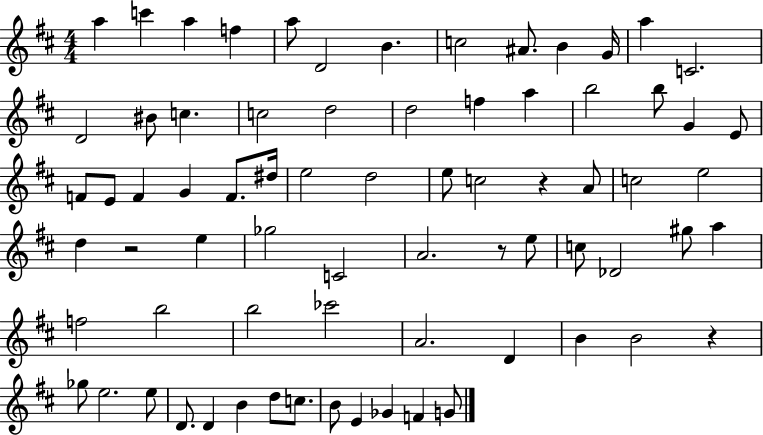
{
  \clef treble
  \numericTimeSignature
  \time 4/4
  \key d \major
  a''4 c'''4 a''4 f''4 | a''8 d'2 b'4. | c''2 ais'8. b'4 g'16 | a''4 c'2. | \break d'2 bis'8 c''4. | c''2 d''2 | d''2 f''4 a''4 | b''2 b''8 g'4 e'8 | \break f'8 e'8 f'4 g'4 f'8. dis''16 | e''2 d''2 | e''8 c''2 r4 a'8 | c''2 e''2 | \break d''4 r2 e''4 | ges''2 c'2 | a'2. r8 e''8 | c''8 des'2 gis''8 a''4 | \break f''2 b''2 | b''2 ces'''2 | a'2. d'4 | b'4 b'2 r4 | \break ges''8 e''2. e''8 | d'8. d'4 b'4 d''8 c''8. | b'8 e'4 ges'4 f'4 g'8 | \bar "|."
}